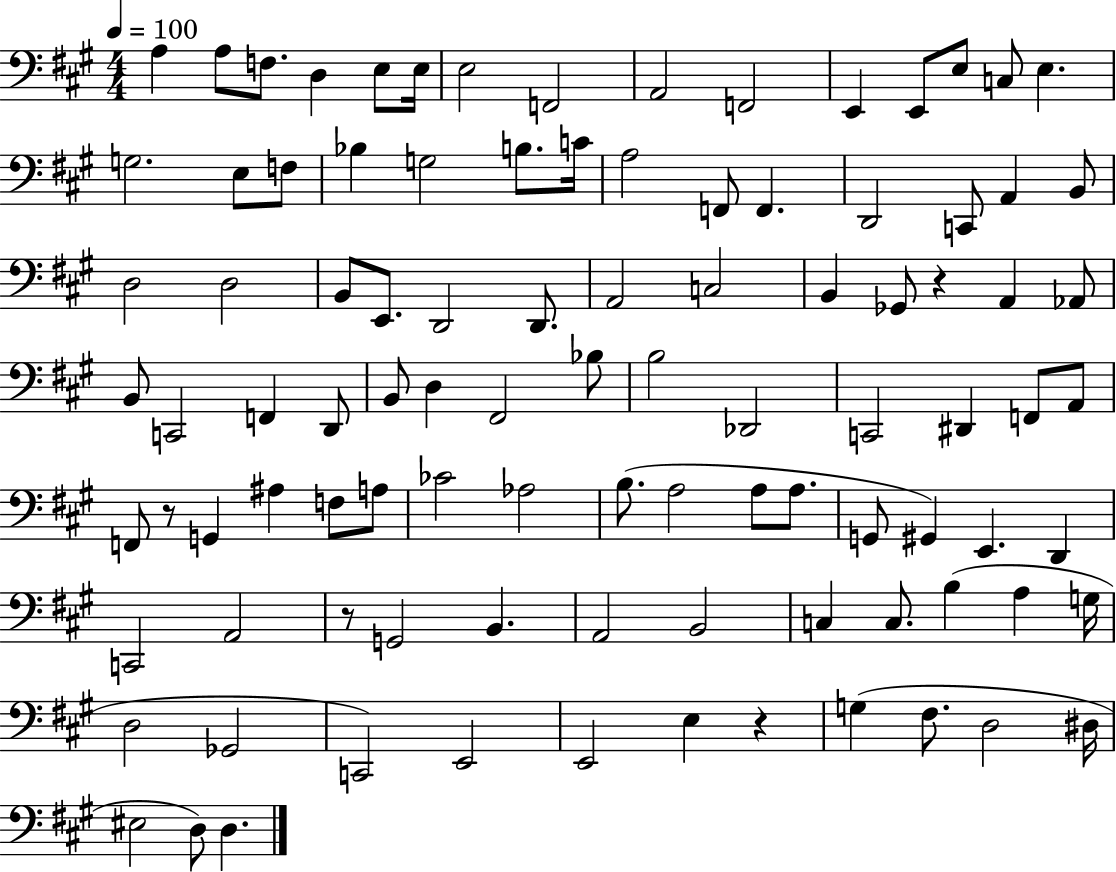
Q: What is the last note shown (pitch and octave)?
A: D3